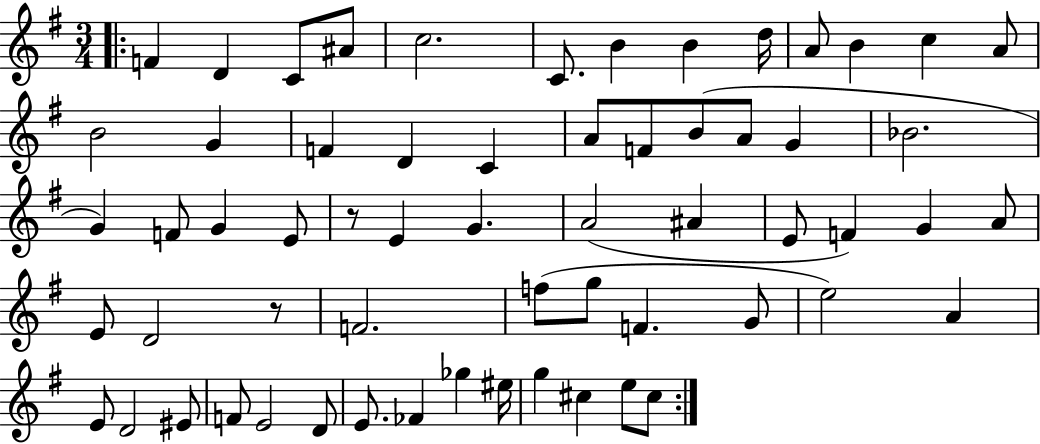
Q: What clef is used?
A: treble